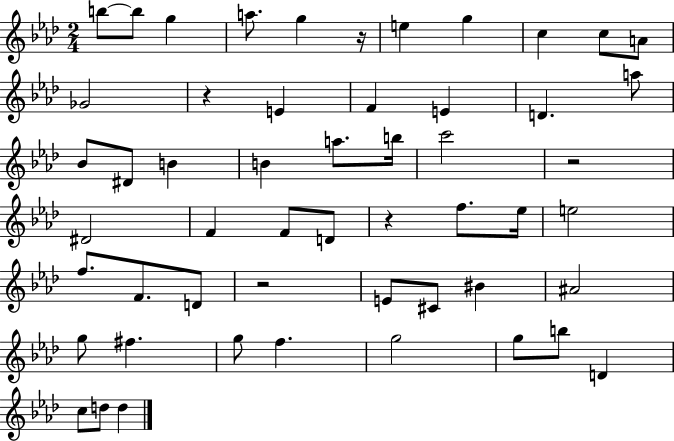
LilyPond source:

{
  \clef treble
  \numericTimeSignature
  \time 2/4
  \key aes \major
  b''8~ b''8 g''4 | a''8. g''4 r16 | e''4 g''4 | c''4 c''8 a'8 | \break ges'2 | r4 e'4 | f'4 e'4 | d'4. a''8 | \break bes'8 dis'8 b'4 | b'4 a''8. b''16 | c'''2 | r2 | \break dis'2 | f'4 f'8 d'8 | r4 f''8. ees''16 | e''2 | \break f''8. f'8. d'8 | r2 | e'8 cis'8 bis'4 | ais'2 | \break g''8 fis''4. | g''8 f''4. | g''2 | g''8 b''8 d'4 | \break c''8 d''8 d''4 | \bar "|."
}